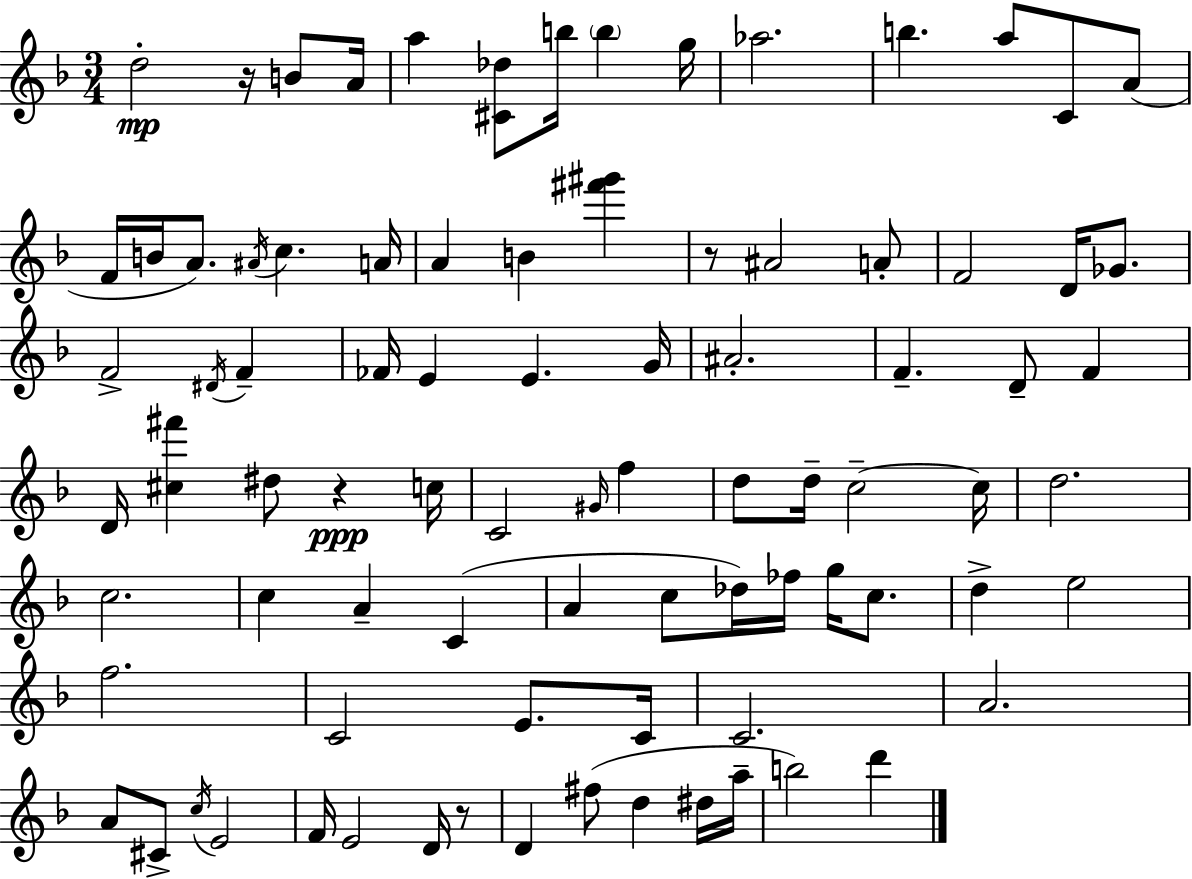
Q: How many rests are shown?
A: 4